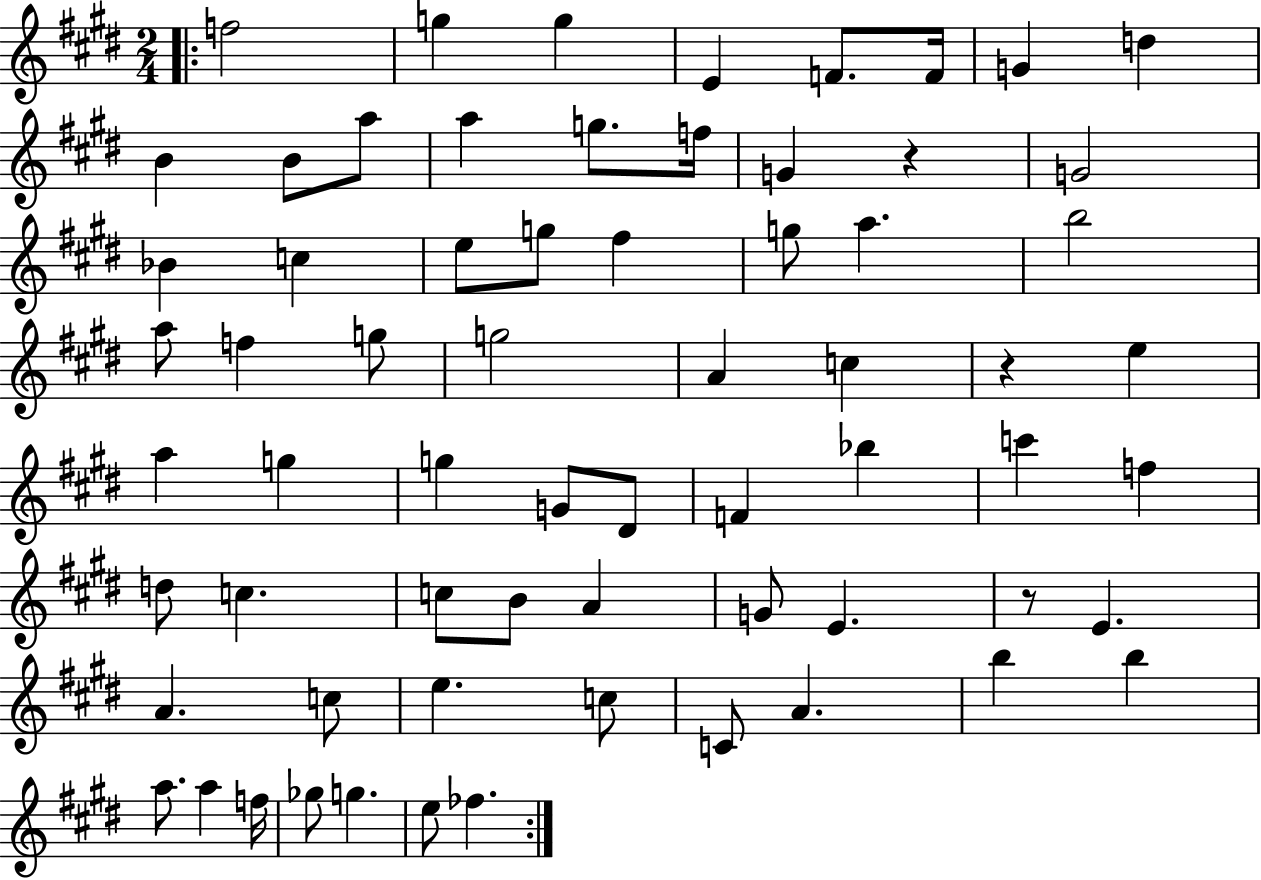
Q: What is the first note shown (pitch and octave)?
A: F5